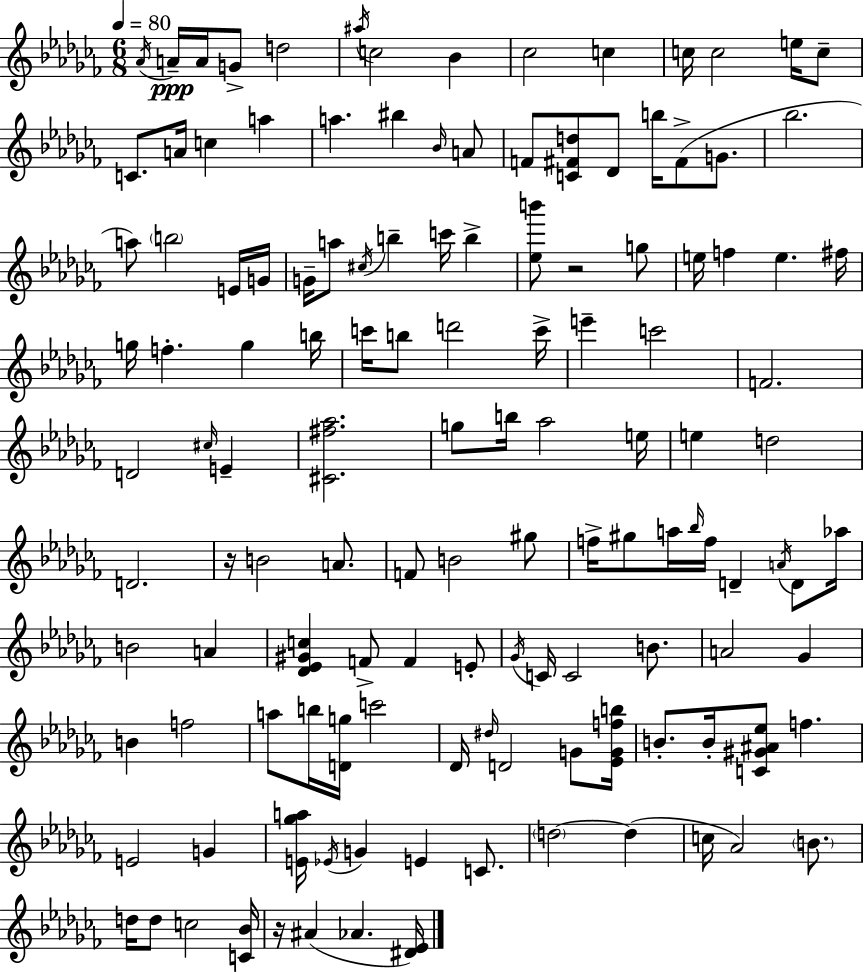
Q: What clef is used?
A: treble